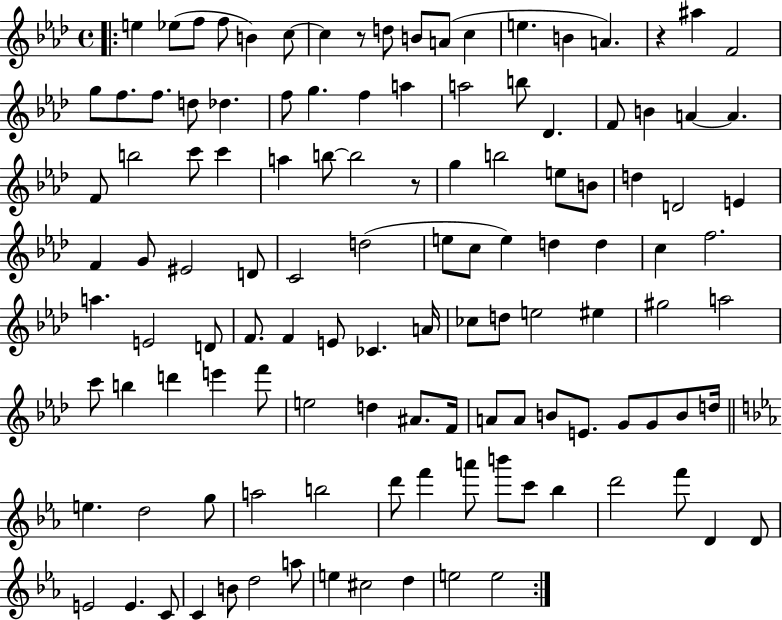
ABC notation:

X:1
T:
M:C
L:1/8
K:Ab
|: =e2 (_e f f =B2) c- | c2 z =d =B (=A c2 | =e3 =B2 =A3) | z2 ^a2 F4 |
g f3/2 f3/2 =d _d3 | f g3 f2 =a2 | =a4 =b D3 | F =B2 =A2- =A3 |
F =b4 c' c'2 | =a2 =b- =b4 z | g2 =b4 =e =B | =d2 =D4 =E2 |
F2 G ^E4 =D | C4 (=d4 | =e c =e2) =d2 =d2 | c2 f6 |
=a3 =E4 =D | F3/2 F2 =E _C3 =A/2 | _c =d =e4 ^e2 | ^g4 =a4 |
c' =b2 =d'2 =e'2 f' | =e4 =d2 ^A3/2 F/2 | =A =A =B =E3/2 G G =B =d/2 ||
K:Cm
=e3 d4 g | =a4 =b4 | d' f'2 =a' =b' c' _b2 | d'4 f' D2 D |
=E4 =E3 C | C2 =B d4 =a | =e2 ^c4 d2 | =e4 =e4 :|